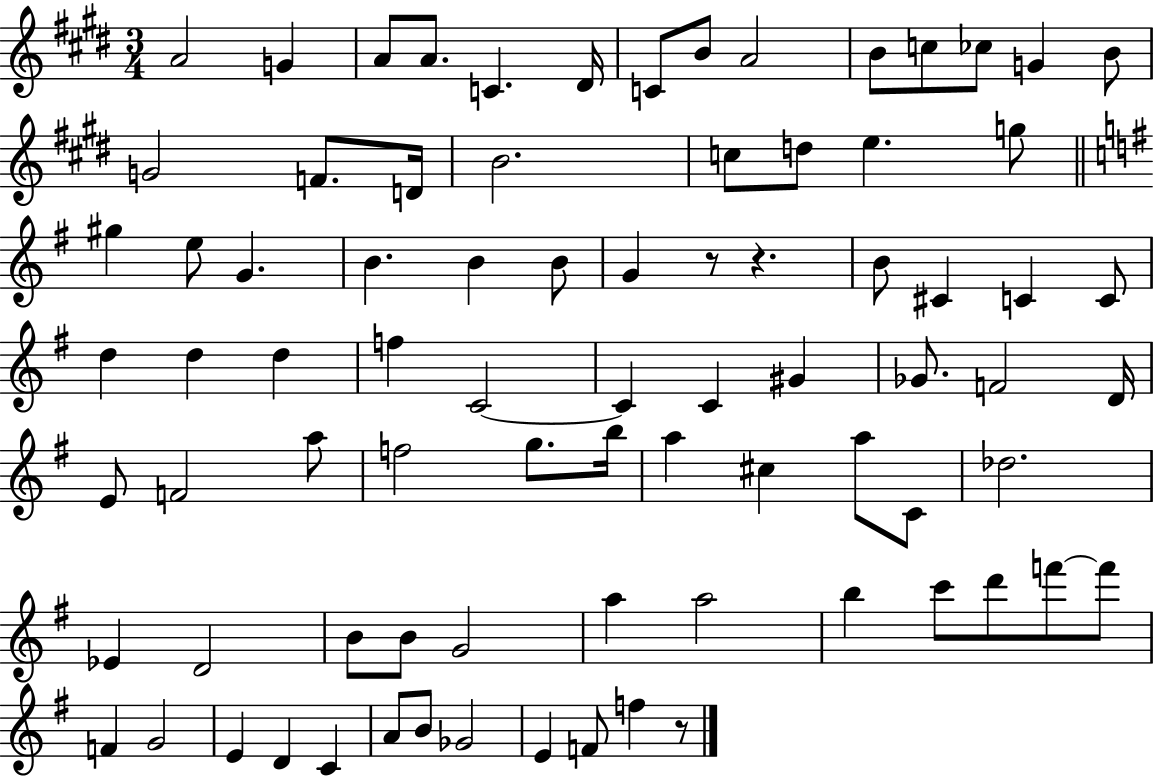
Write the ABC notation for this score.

X:1
T:
M:3/4
L:1/8
K:E
A4 =G2 | A A3/2 =C3 D/2 | =C B A4 | B =c _c =G2 B |
=G4 =F3/2 =D/2 | B6 | =c =d e3 =g ||
K:G
^g2 e =G3 | B3 B2 B | G2 z z3 | B ^C2 =C2 =C |
d2 d2 d2 | =f2 C4- | C2 C2 ^G2 | _G3/2 =F4 D/2 |
E =F4 a | =f4 g3/2 b/2 | a2 ^c2 a =C | _d6 |
_E2 D4 | B B G4 | a2 a4 | b2 c' d' =f'- =f' |
=F2 G4 | E2 D2 C2 | A B _G4 | E2 =F =f2 z |]